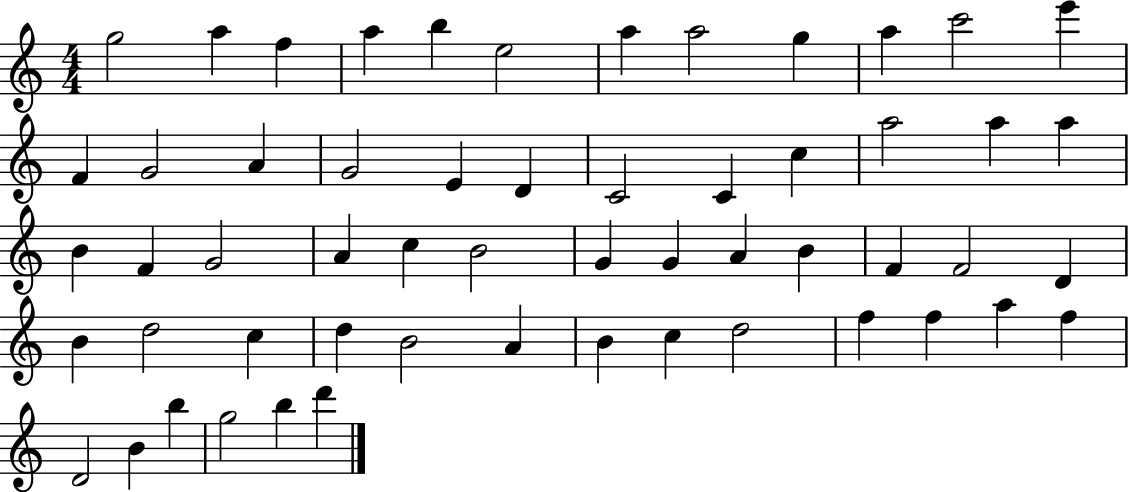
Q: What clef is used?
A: treble